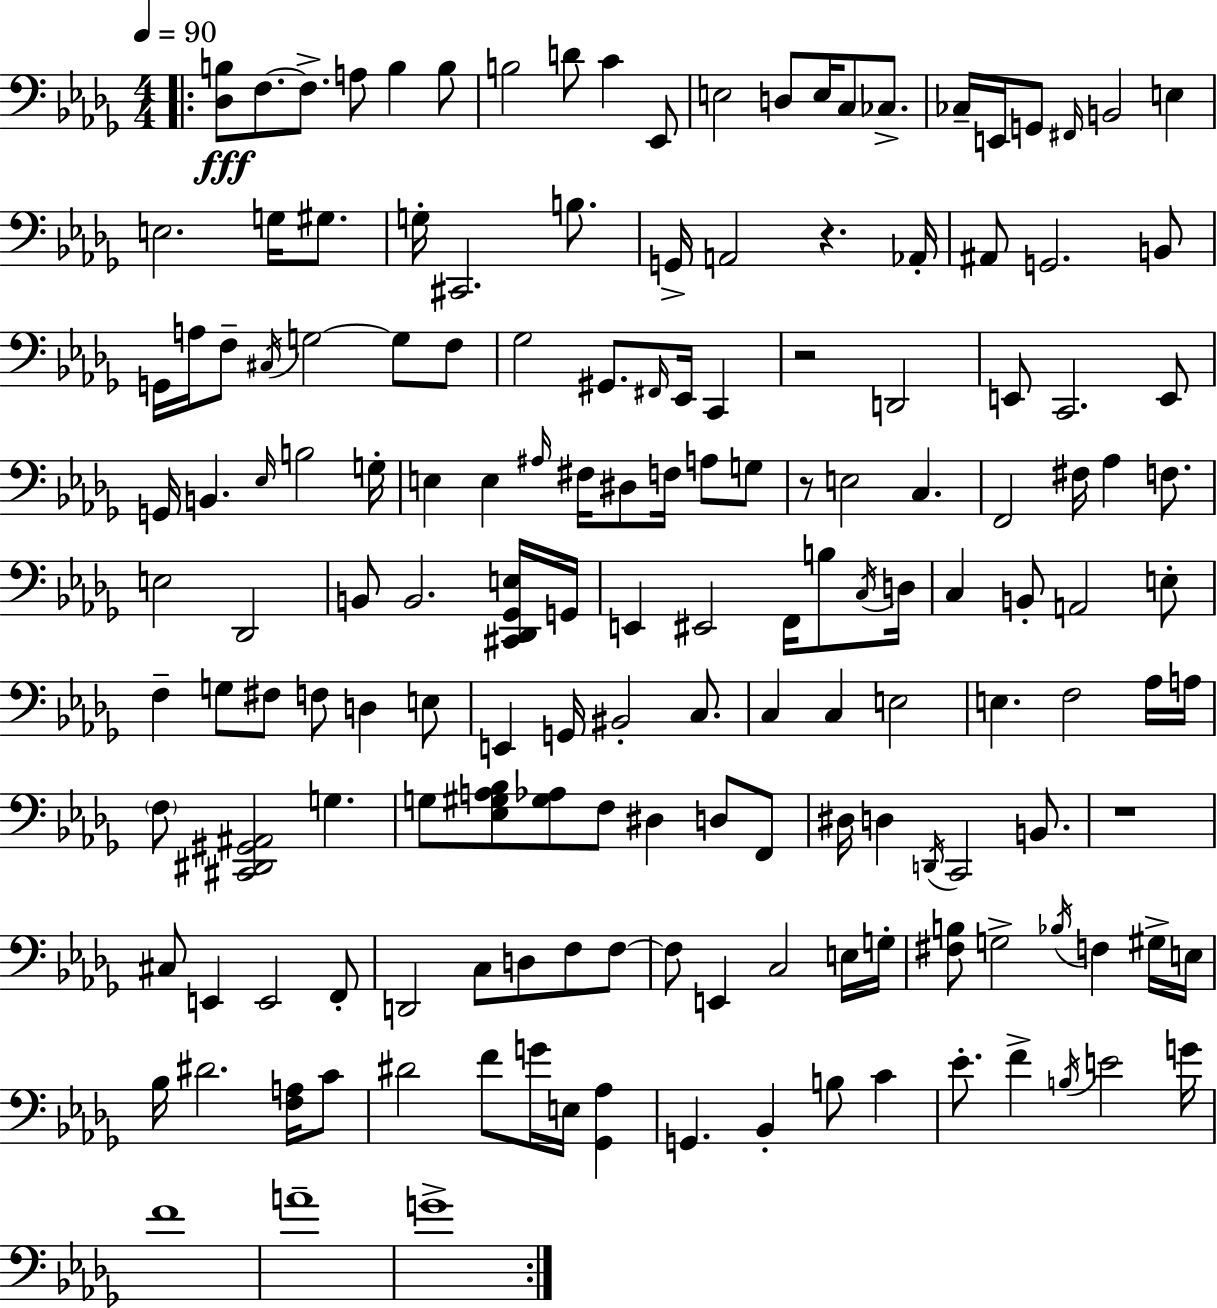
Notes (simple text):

[Db3,B3]/e F3/e. F3/e. A3/e B3/q B3/e B3/h D4/e C4/q Eb2/e E3/h D3/e E3/s C3/e Cb3/e. Cb3/s E2/s G2/e {F#2/s} B2/h E3/q E3/h. G3/s G#3/e. G3/s C#2/h. B3/e. G2/s A2/h R/q. Ab2/s A#2/e G2/h. B2/e G2/s A3/s F3/e {C#3/s} G3/h G3/e F3/e Gb3/h G#2/e. {F#2/s} Eb2/s C2/q R/h D2/h E2/e C2/h. E2/e G2/s B2/q. {Eb3/s} B3/h G3/s E3/q E3/q {A#3/s} F#3/s D#3/e F3/s A3/e G3/e R/e E3/h C3/q. F2/h F#3/s Ab3/q F3/e. E3/h Db2/h B2/e B2/h. [C#2,Db2,Gb2,E3]/s G2/s E2/q E#2/h F2/s B3/e {C3/s} D3/s C3/q B2/e A2/h E3/e F3/q G3/e F#3/e F3/e D3/q E3/e E2/q G2/s B#2/h C3/e. C3/q C3/q E3/h E3/q. F3/h Ab3/s A3/s F3/e [C#2,D#2,G#2,A#2]/h G3/q. G3/e [Eb3,G#3,A3,Bb3]/e [G#3,Ab3]/e F3/e D#3/q D3/e F2/e D#3/s D3/q {D2/s} C2/h B2/e. R/w C#3/e E2/q E2/h F2/e D2/h C3/e D3/e F3/e F3/e F3/e E2/q C3/h E3/s G3/s [F#3,B3]/e G3/h {Bb3/s} F3/q G#3/s E3/s Bb3/s D#4/h. [F3,A3]/s C4/e D#4/h F4/e G4/s E3/s [Gb2,Ab3]/q G2/q. Bb2/q B3/e C4/q Eb4/e. F4/q {B3/s} E4/h G4/s F4/w A4/w G4/w